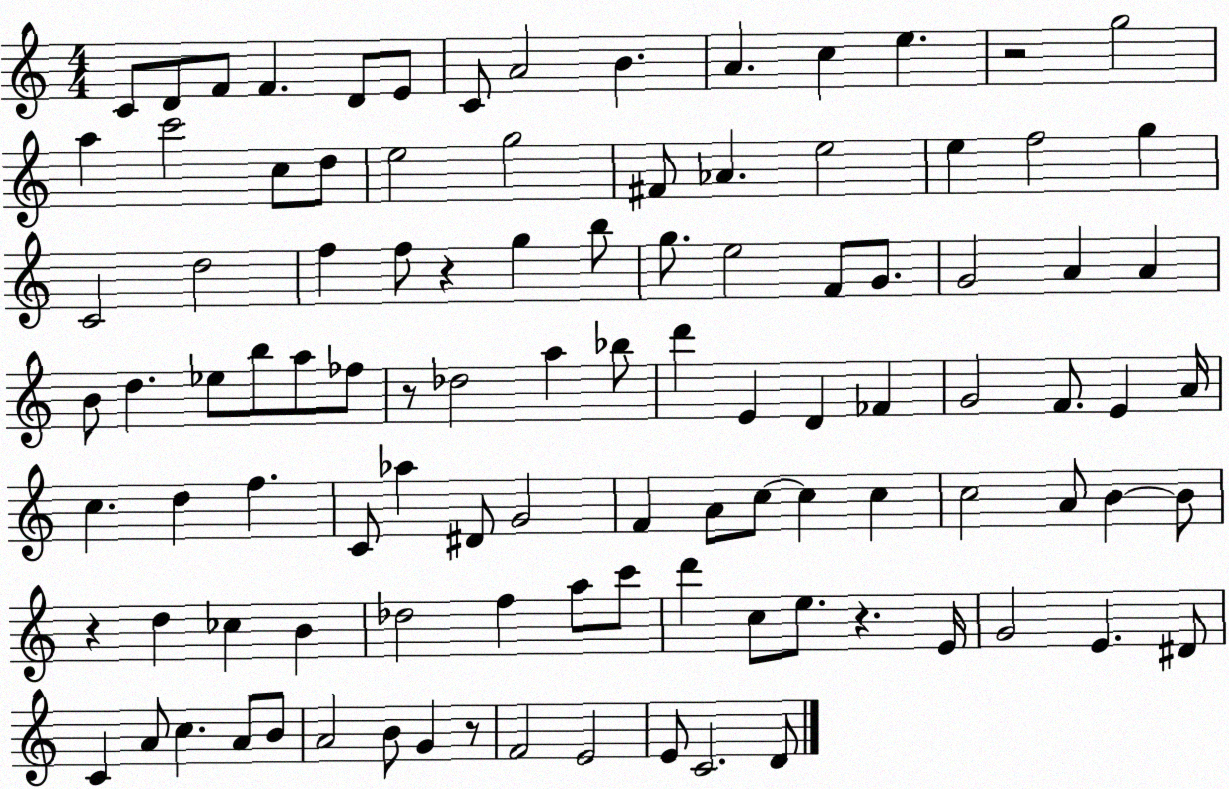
X:1
T:
M:4/4
L:1/8
K:C
C D F F3 D E | C A4 B3 | A3 c2 e3 | z4 g4 |
a2 c'4 c d | e4 g4 | ^F _A3 e4 | e2 f4 g2 |
C4 d4 | f2 f z2 g2 b | g3/2 e4 F G3/2 | G4 A2 A2 |
B d3 _e b a _f | z _d4 a2 _b | d'2 E2 D2 _F2 | G4 F3/2 E2 A/2 |
c3 d2 f3 | C _a2 ^D G4 | F2 A c- c2 c2 | c4 A B2- B |
z2 d2 _c2 B2 | _d4 f2 a c' | d'2 c e3/2 z3 E/2 | G4 E3 ^D |
C2 A c3 A B | A4 B G2 z | F4 E4 | E C6 D |]